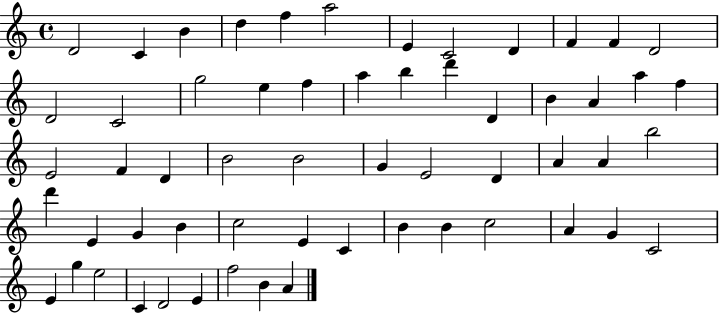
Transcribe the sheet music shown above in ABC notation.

X:1
T:
M:C
L:1/8
K:C
D4 C2 B2 | d2 f2 a4 | E2 C4 D2 | F2 F2 D4 |
D4 C4 | g4 e2 f2 | a2 b2 d'2 D2 | B2 A2 a2 f2 |
E4 F2 D2 | B4 B4 | G2 E4 D2 | A2 A2 b4 |
d'2 E2 G2 B2 | c4 E2 C2 | B2 B2 c4 | A2 G2 C4 |
E2 g2 e4 | C2 D4 E2 | f4 B2 A2 |]